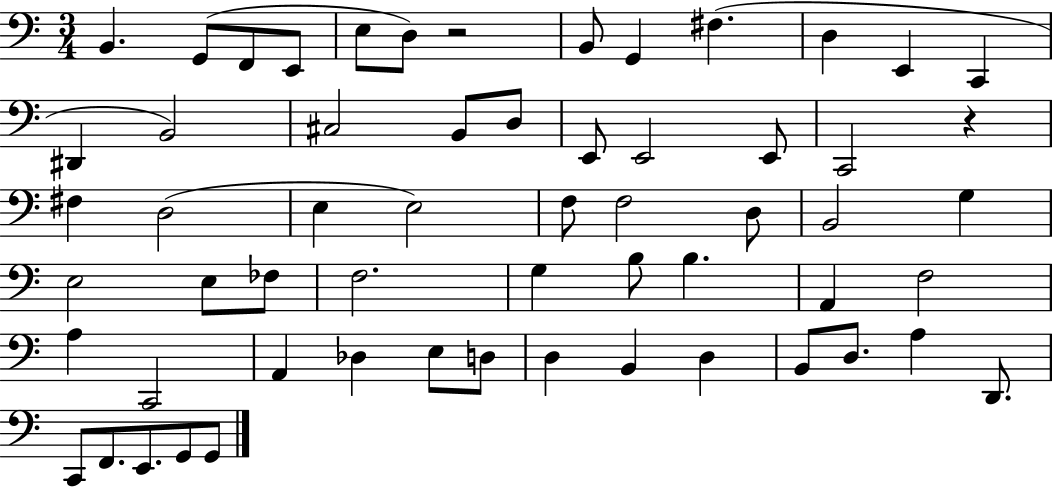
B2/q. G2/e F2/e E2/e E3/e D3/e R/h B2/e G2/q F#3/q. D3/q E2/q C2/q D#2/q B2/h C#3/h B2/e D3/e E2/e E2/h E2/e C2/h R/q F#3/q D3/h E3/q E3/h F3/e F3/h D3/e B2/h G3/q E3/h E3/e Fb3/e F3/h. G3/q B3/e B3/q. A2/q F3/h A3/q C2/h A2/q Db3/q E3/e D3/e D3/q B2/q D3/q B2/e D3/e. A3/q D2/e. C2/e F2/e. E2/e. G2/e G2/e